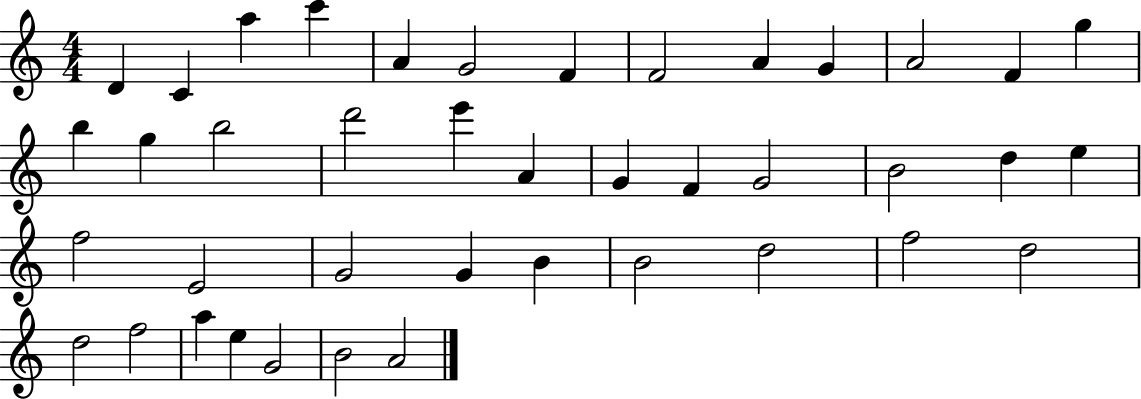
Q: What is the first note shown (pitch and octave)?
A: D4